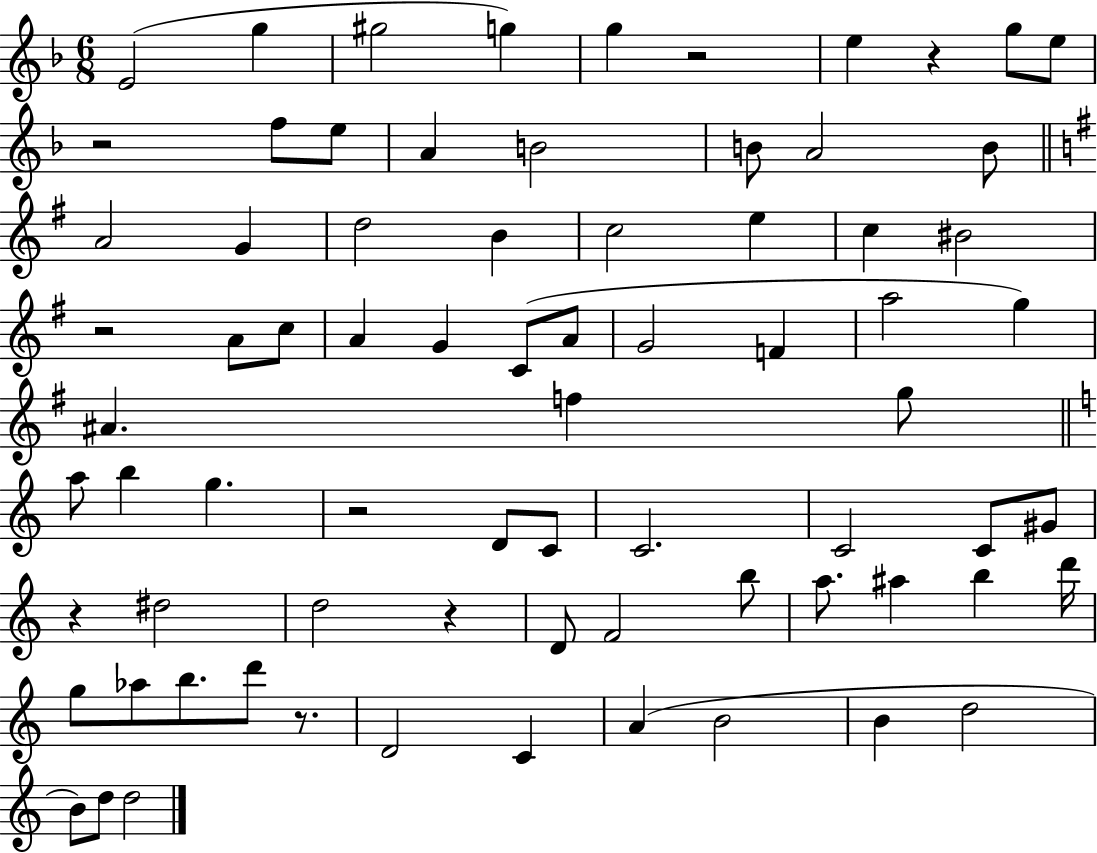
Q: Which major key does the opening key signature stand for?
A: F major